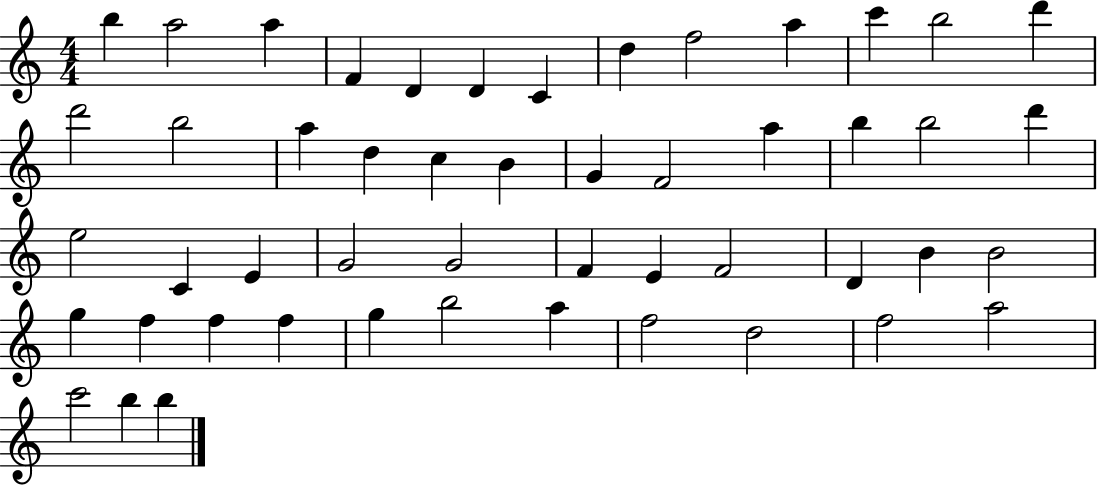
X:1
T:
M:4/4
L:1/8
K:C
b2 a4 a2 | F2 D2 D2 C2 | d2 f4 a2 | c'2 b4 d'2 |
d'4 b4 | a2 d2 c2 B2 | G2 F4 a2 | b2 b4 d'2 |
e4 C2 E2 | G4 G4 | F2 E2 F4 | D2 B2 B4 |
g2 f2 f2 f2 | g2 b4 a2 | f4 d4 | f4 a4 |
c'4 b2 b2 |]